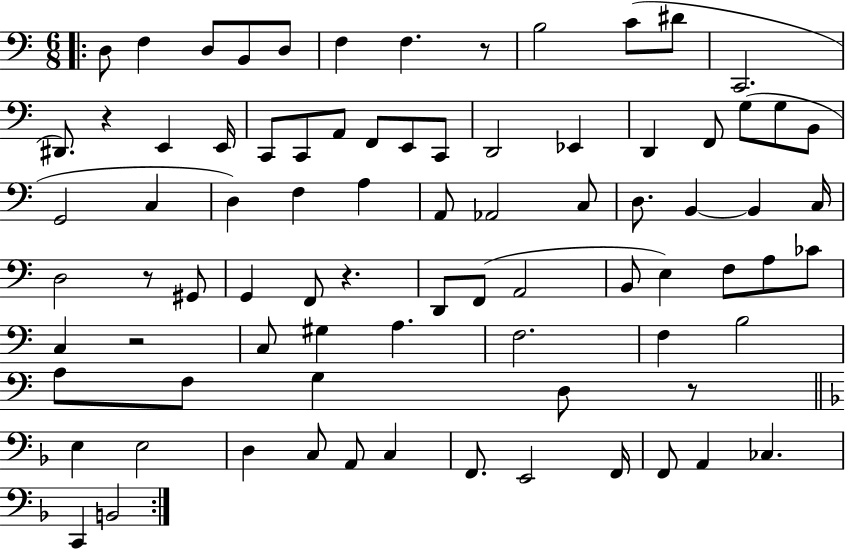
D3/e F3/q D3/e B2/e D3/e F3/q F3/q. R/e B3/h C4/e D#4/e C2/h. D#2/e. R/q E2/q E2/s C2/e C2/e A2/e F2/e E2/e C2/e D2/h Eb2/q D2/q F2/e G3/e G3/e B2/e G2/h C3/q D3/q F3/q A3/q A2/e Ab2/h C3/e D3/e. B2/q B2/q C3/s D3/h R/e G#2/e G2/q F2/e R/q. D2/e F2/e A2/h B2/e E3/q F3/e A3/e Cb4/e C3/q R/h C3/e G#3/q A3/q. F3/h. F3/q B3/h A3/e F3/e G3/q D3/e R/e E3/q E3/h D3/q C3/e A2/e C3/q F2/e. E2/h F2/s F2/e A2/q Cb3/q. C2/q B2/h